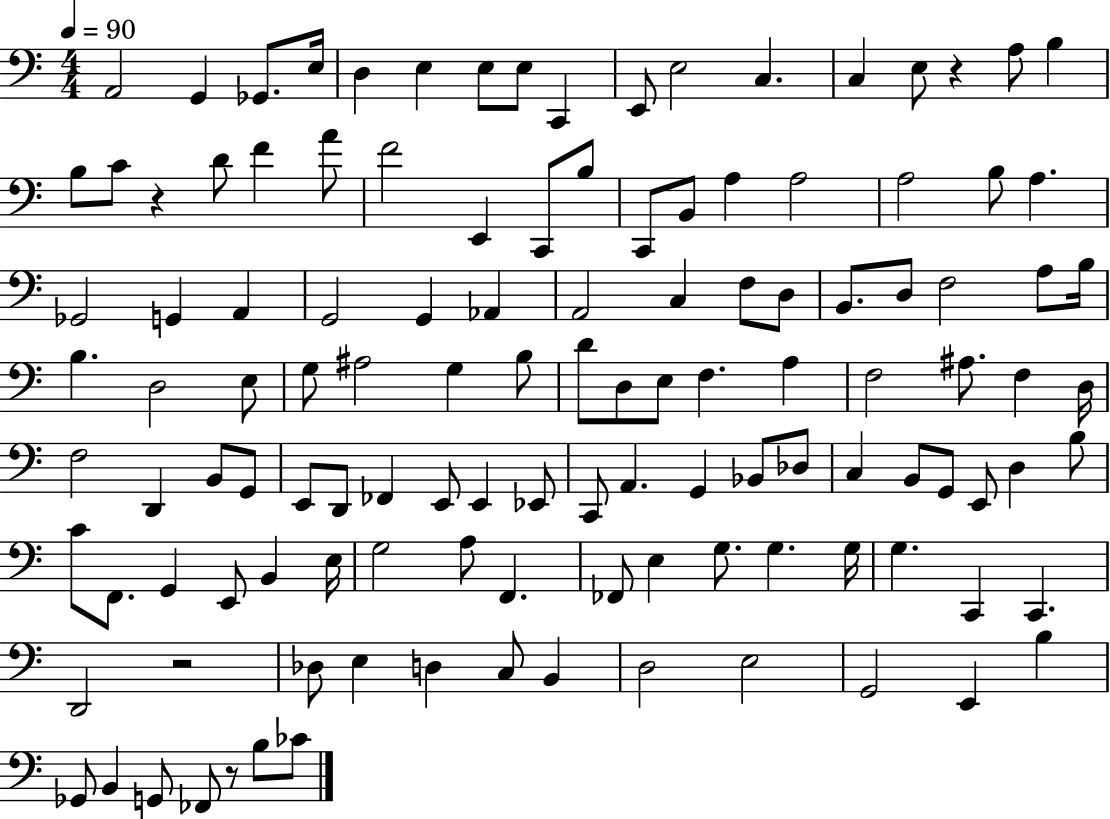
{
  \clef bass
  \numericTimeSignature
  \time 4/4
  \key c \major
  \tempo 4 = 90
  a,2 g,4 ges,8. e16 | d4 e4 e8 e8 c,4 | e,8 e2 c4. | c4 e8 r4 a8 b4 | \break b8 c'8 r4 d'8 f'4 a'8 | f'2 e,4 c,8 b8 | c,8 b,8 a4 a2 | a2 b8 a4. | \break ges,2 g,4 a,4 | g,2 g,4 aes,4 | a,2 c4 f8 d8 | b,8. d8 f2 a8 b16 | \break b4. d2 e8 | g8 ais2 g4 b8 | d'8 d8 e8 f4. a4 | f2 ais8. f4 d16 | \break f2 d,4 b,8 g,8 | e,8 d,8 fes,4 e,8 e,4 ees,8 | c,8 a,4. g,4 bes,8 des8 | c4 b,8 g,8 e,8 d4 b8 | \break c'8 f,8. g,4 e,8 b,4 e16 | g2 a8 f,4. | fes,8 e4 g8. g4. g16 | g4. c,4 c,4. | \break d,2 r2 | des8 e4 d4 c8 b,4 | d2 e2 | g,2 e,4 b4 | \break ges,8 b,4 g,8 fes,8 r8 b8 ces'8 | \bar "|."
}